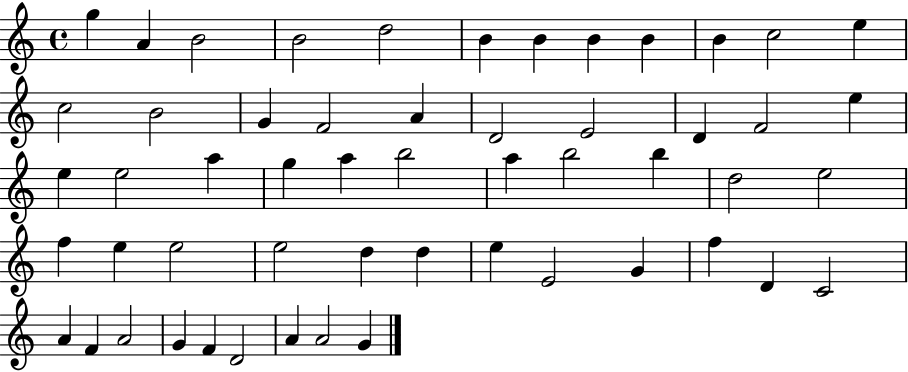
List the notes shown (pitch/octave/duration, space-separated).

G5/q A4/q B4/h B4/h D5/h B4/q B4/q B4/q B4/q B4/q C5/h E5/q C5/h B4/h G4/q F4/h A4/q D4/h E4/h D4/q F4/h E5/q E5/q E5/h A5/q G5/q A5/q B5/h A5/q B5/h B5/q D5/h E5/h F5/q E5/q E5/h E5/h D5/q D5/q E5/q E4/h G4/q F5/q D4/q C4/h A4/q F4/q A4/h G4/q F4/q D4/h A4/q A4/h G4/q